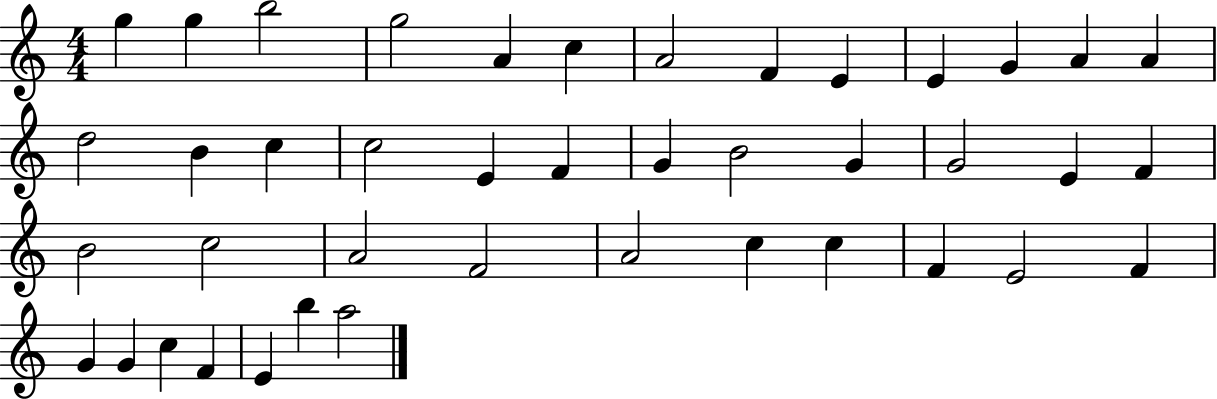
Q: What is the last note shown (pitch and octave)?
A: A5